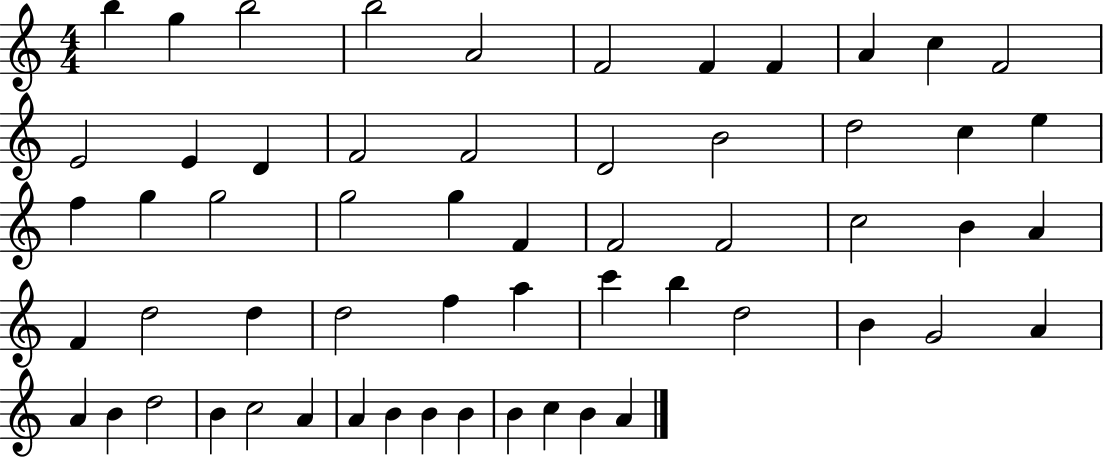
B5/q G5/q B5/h B5/h A4/h F4/h F4/q F4/q A4/q C5/q F4/h E4/h E4/q D4/q F4/h F4/h D4/h B4/h D5/h C5/q E5/q F5/q G5/q G5/h G5/h G5/q F4/q F4/h F4/h C5/h B4/q A4/q F4/q D5/h D5/q D5/h F5/q A5/q C6/q B5/q D5/h B4/q G4/h A4/q A4/q B4/q D5/h B4/q C5/h A4/q A4/q B4/q B4/q B4/q B4/q C5/q B4/q A4/q